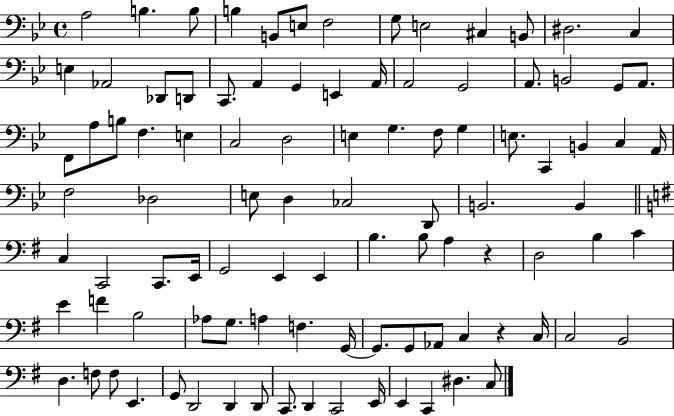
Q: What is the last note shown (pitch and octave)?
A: C3